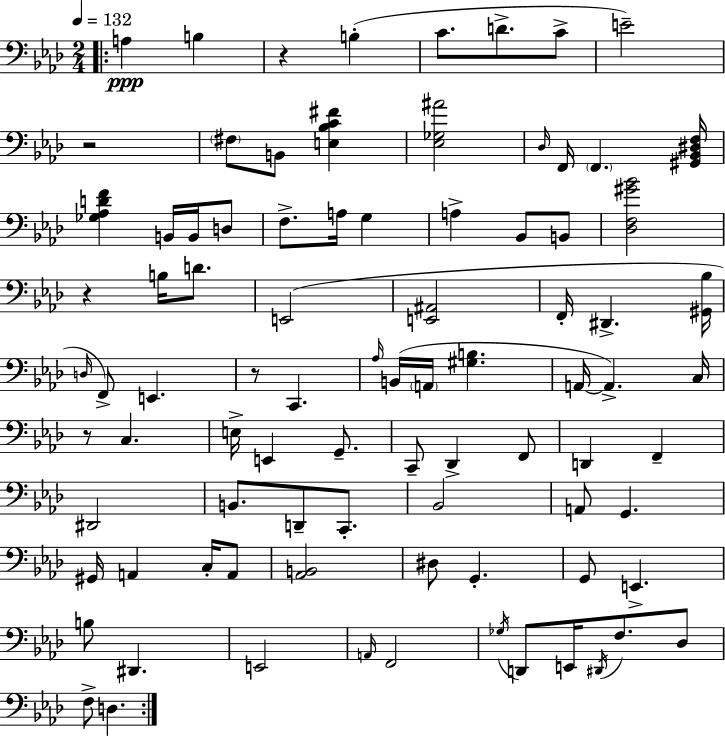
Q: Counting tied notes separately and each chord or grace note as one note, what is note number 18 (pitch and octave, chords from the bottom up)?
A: B2